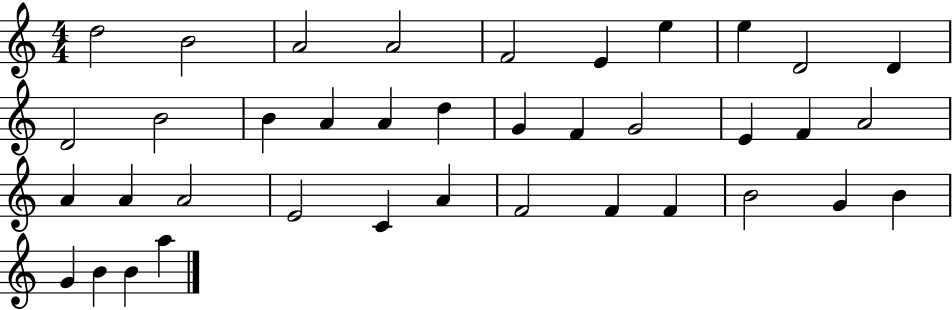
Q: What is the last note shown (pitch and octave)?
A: A5